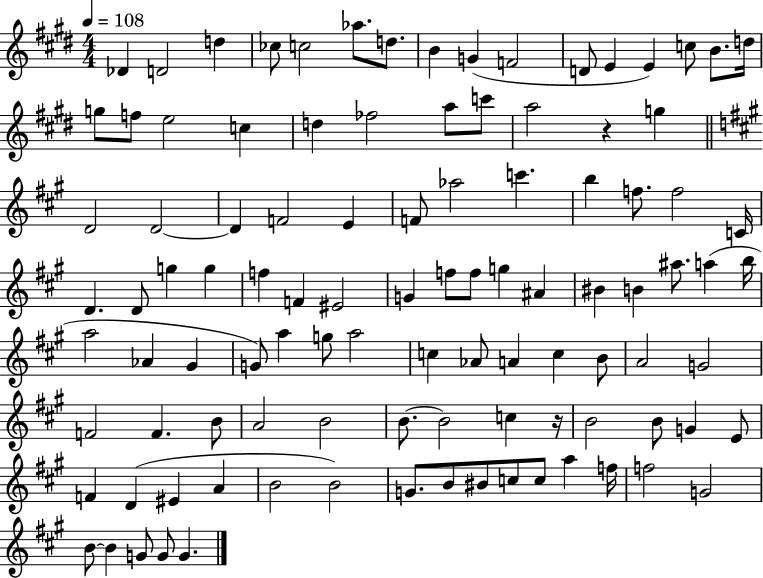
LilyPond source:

{
  \clef treble
  \numericTimeSignature
  \time 4/4
  \key e \major
  \tempo 4 = 108
  des'4 d'2 d''4 | ces''8 c''2 aes''8. d''8. | b'4 g'4( f'2 | d'8 e'4 e'4) c''8 b'8. d''16 | \break g''8 f''8 e''2 c''4 | d''4 fes''2 a''8 c'''8 | a''2 r4 g''4 | \bar "||" \break \key a \major d'2 d'2~ | d'4 f'2 e'4 | f'8 aes''2 c'''4. | b''4 f''8. f''2 c'16 | \break d'4. d'8 g''4 g''4 | f''4 f'4 eis'2 | g'4 f''8 f''8 g''4 ais'4 | bis'4 b'4 ais''8. a''4( b''16 | \break a''2 aes'4 gis'4 | g'8) a''4 g''8 a''2 | c''4 aes'8 a'4 c''4 b'8 | a'2 g'2 | \break f'2 f'4. b'8 | a'2 b'2 | b'8.~ b'2 c''4 r16 | b'2 b'8 g'4 e'8 | \break f'4 d'4( eis'4 a'4 | b'2 b'2) | g'8. b'8 bis'8 c''8 c''8 a''4 f''16 | f''2 g'2 | \break b'8~ b'4 g'8 g'8 g'4. | \bar "|."
}